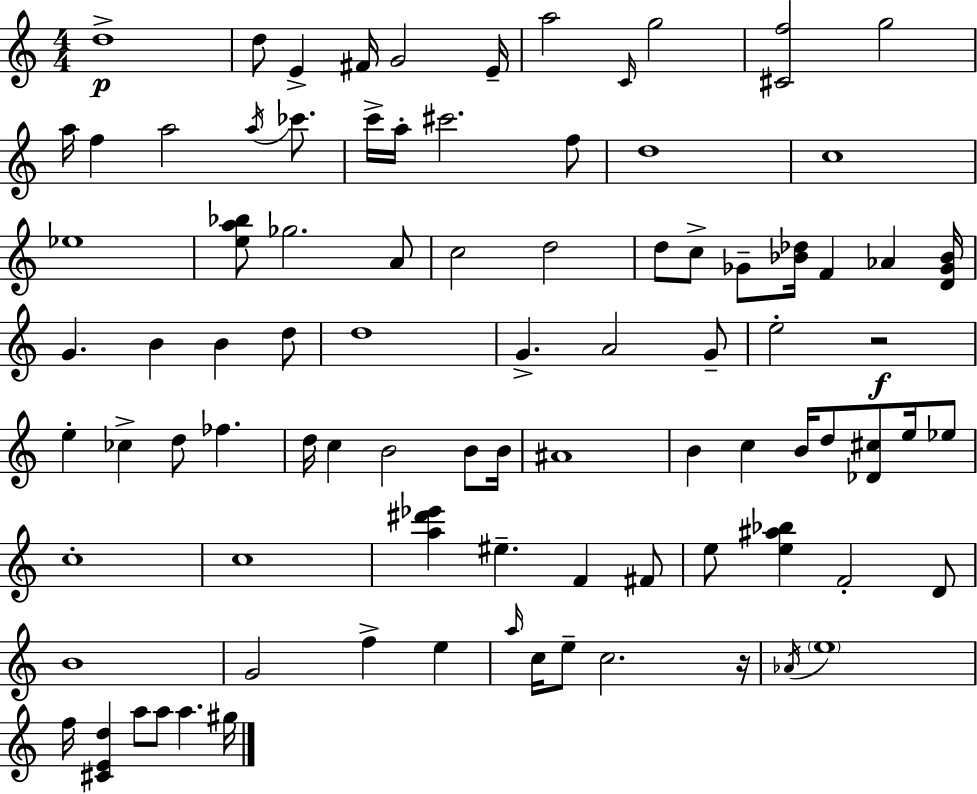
{
  \clef treble
  \numericTimeSignature
  \time 4/4
  \key c \major
  d''1->\p | d''8 e'4-> fis'16 g'2 e'16-- | a''2 \grace { c'16 } g''2 | <cis' f''>2 g''2 | \break a''16 f''4 a''2 \acciaccatura { a''16 } ces'''8. | c'''16-> a''16-. cis'''2. f''8 | d''1 | c''1 | \break ees''1 | <e'' a'' bes''>8 ges''2. a'8 | c''2 d''2 | d''8 c''8-> ges'8-- <bes' des''>16 f'4 aes'4 <d' ges' bes'>16 | \break g'4. b'4 b'4 d''8 | d''1 | g'4.-> a'2 g'8-- | e''2-. r2\f | \break e''4-. ces''4-> d''8 fes''4. | d''16 c''4 b'2 b'8 b'16 | ais'1 | b'4 c''4 b'16 d''8 <des' cis''>8 e''16 ees''8 | \break c''1-. | c''1 | <a'' dis''' ees'''>4 eis''4.-- f'4 fis'8 | e''8 <e'' ais'' bes''>4 f'2-. d'8 | \break b'1 | g'2 f''4-> e''4 | \grace { a''16 } c''16 e''8-- c''2. r16 | \acciaccatura { aes'16 } \parenthesize e''1 | \break f''16 <cis' e' d''>4 a''8 a''8 a''4. gis''16 | \bar "|."
}